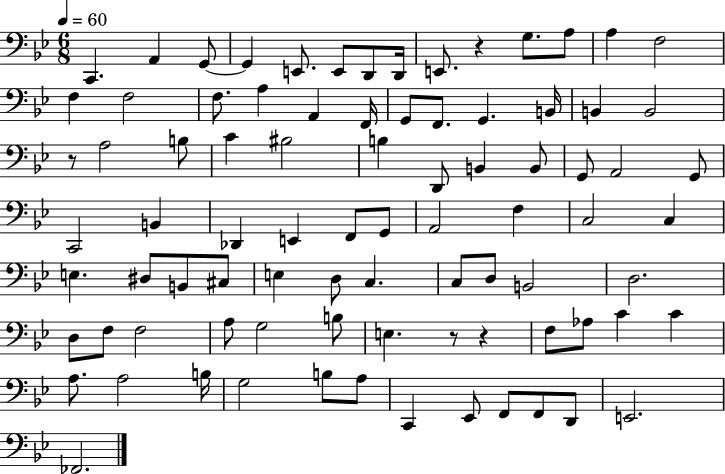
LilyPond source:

{
  \clef bass
  \numericTimeSignature
  \time 6/8
  \key bes \major
  \tempo 4 = 60
  c,4. a,4 g,8~ | g,4 e,8. e,8 d,8 d,16 | e,8. r4 g8. a8 | a4 f2 | \break f4 f2 | f8. a4 a,4 f,16 | g,8 f,8. g,4. b,16 | b,4 b,2 | \break r8 a2 b8 | c'4 bis2 | b4 d,8 b,4 b,8 | g,8 a,2 g,8 | \break c,2 b,4 | des,4 e,4 f,8 g,8 | a,2 f4 | c2 c4 | \break e4. dis8 b,8 cis8 | e4 d8 c4. | c8 d8 b,2 | d2. | \break d8 f8 f2 | a8 g2 b8 | e4. r8 r4 | f8 aes8 c'4 c'4 | \break a8. a2 b16 | g2 b8 a8 | c,4 ees,8 f,8 f,8 d,8 | e,2. | \break fes,2. | \bar "|."
}